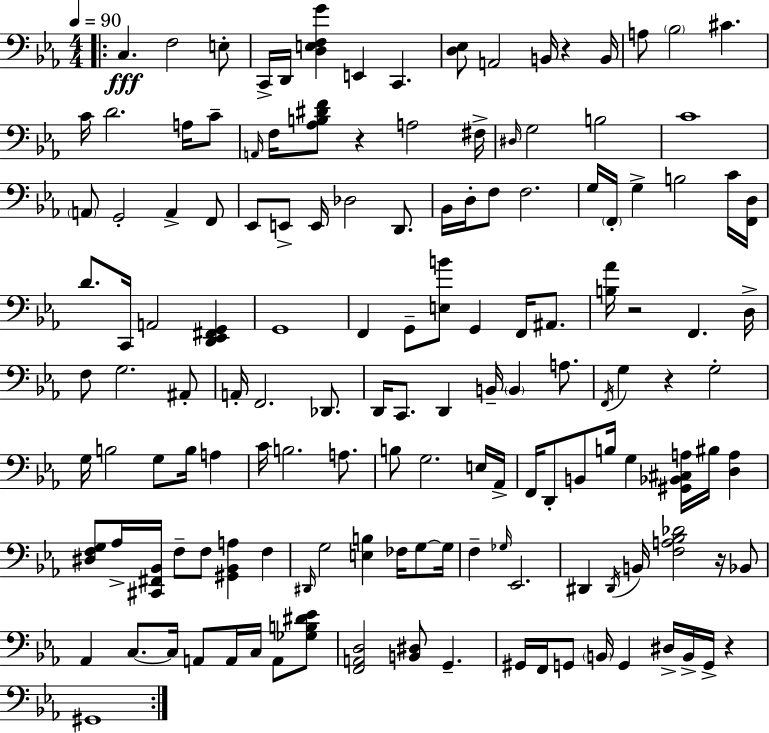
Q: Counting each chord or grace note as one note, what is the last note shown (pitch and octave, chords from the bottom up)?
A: G#2